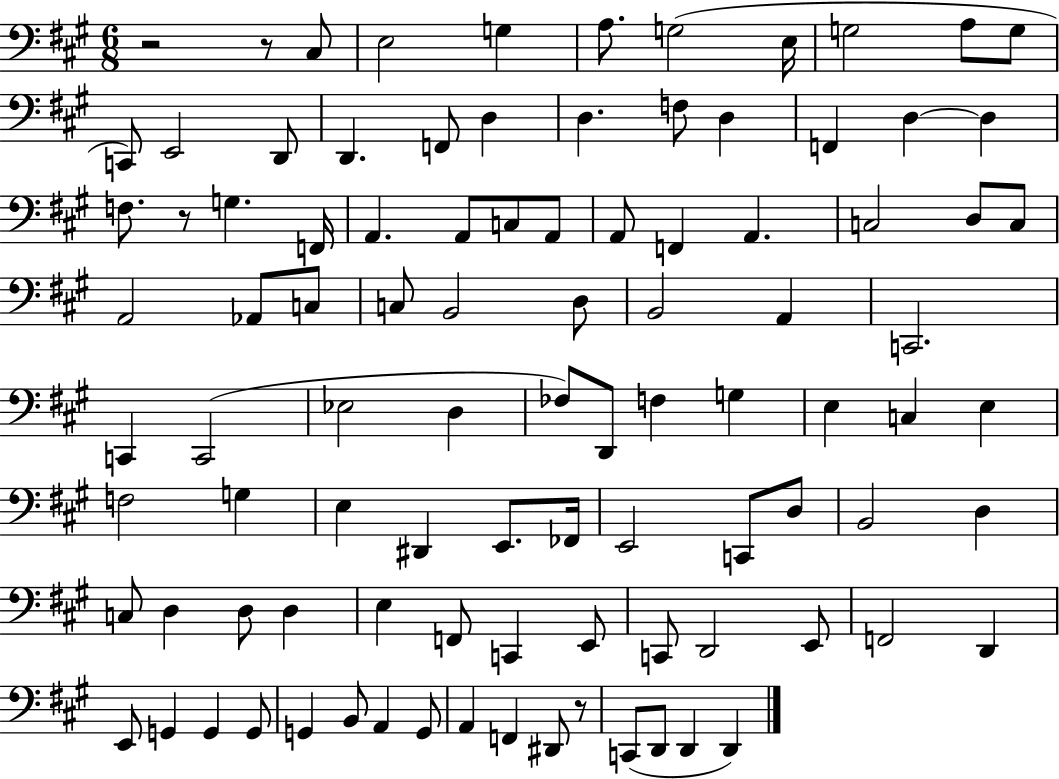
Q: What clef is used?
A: bass